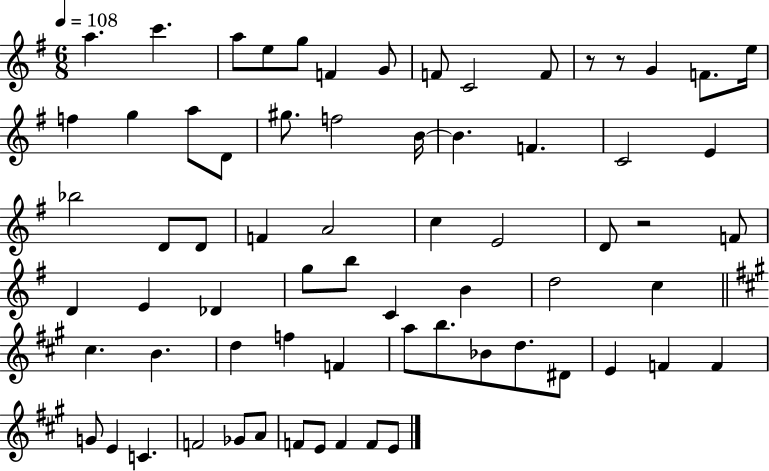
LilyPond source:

{
  \clef treble
  \numericTimeSignature
  \time 6/8
  \key g \major
  \tempo 4 = 108
  a''4. c'''4. | a''8 e''8 g''8 f'4 g'8 | f'8 c'2 f'8 | r8 r8 g'4 f'8. e''16 | \break f''4 g''4 a''8 d'8 | gis''8. f''2 b'16~ | b'4. f'4. | c'2 e'4 | \break bes''2 d'8 d'8 | f'4 a'2 | c''4 e'2 | d'8 r2 f'8 | \break d'4 e'4 des'4 | g''8 b''8 c'4 b'4 | d''2 c''4 | \bar "||" \break \key a \major cis''4. b'4. | d''4 f''4 f'4 | a''8 b''8. bes'8 d''8. dis'8 | e'4 f'4 f'4 | \break g'8 e'4 c'4. | f'2 ges'8 a'8 | f'8 e'8 f'4 f'8 e'8 | \bar "|."
}